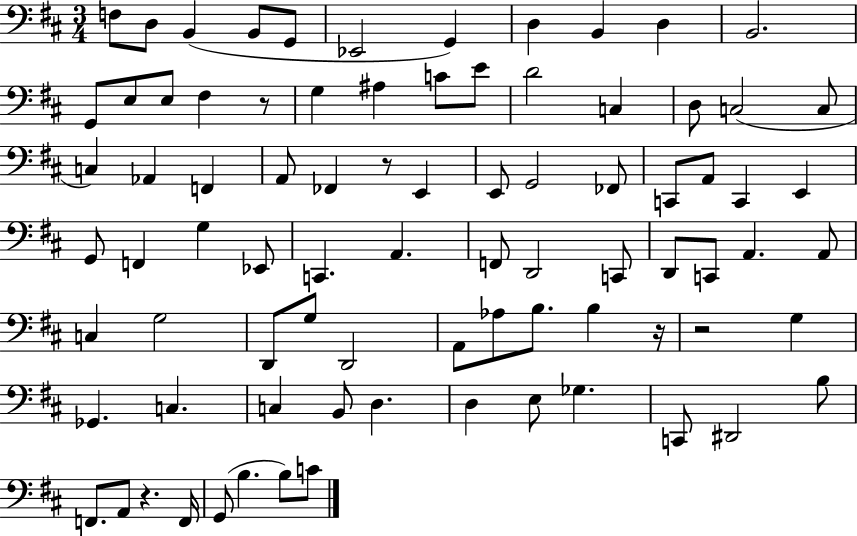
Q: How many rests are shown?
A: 5